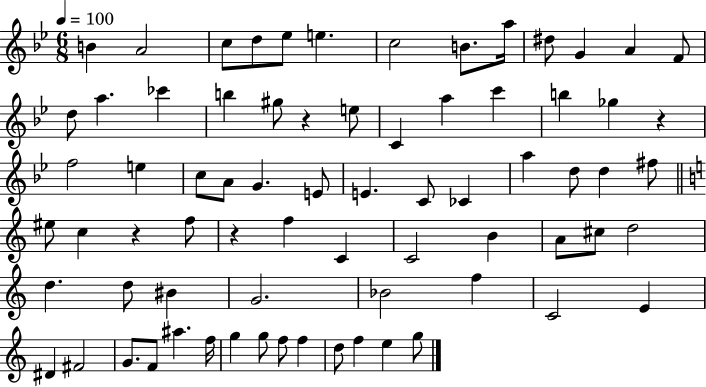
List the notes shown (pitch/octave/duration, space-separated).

B4/q A4/h C5/e D5/e Eb5/e E5/q. C5/h B4/e. A5/s D#5/e G4/q A4/q F4/e D5/e A5/q. Cb6/q B5/q G#5/e R/q E5/e C4/q A5/q C6/q B5/q Gb5/q R/q F5/h E5/q C5/e A4/e G4/q. E4/e E4/q. C4/e Cb4/q A5/q D5/e D5/q F#5/e E#5/e C5/q R/q F5/e R/q F5/q C4/q C4/h B4/q A4/e C#5/e D5/h D5/q. D5/e B#4/q G4/h. Bb4/h F5/q C4/h E4/q D#4/q F#4/h G4/e. F4/e A#5/q. F5/s G5/q G5/e F5/e F5/q D5/e F5/q E5/q G5/e